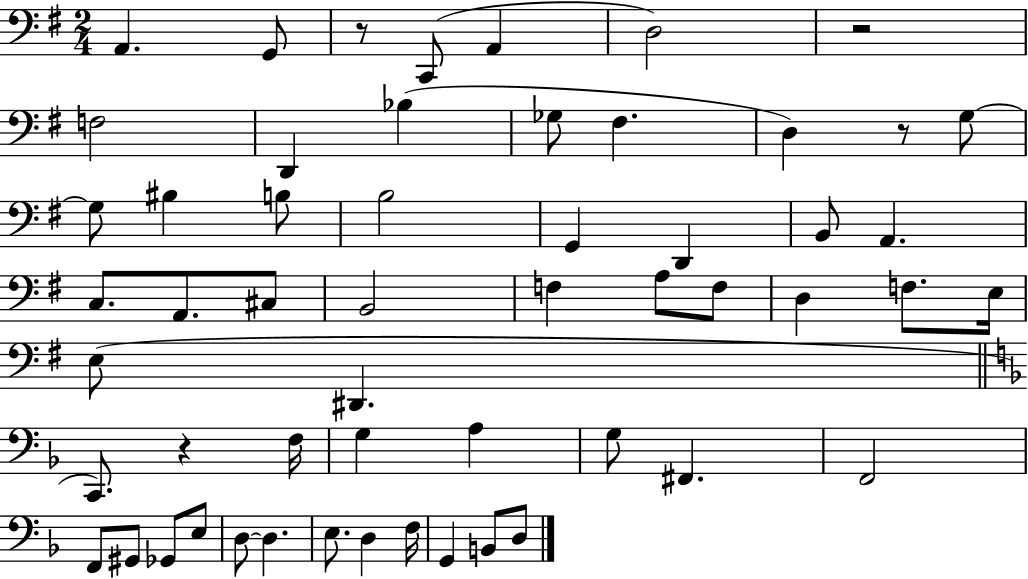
X:1
T:
M:2/4
L:1/8
K:G clef=bass
A,,3 G,, | z (C,, A,,2 | D,4) | z4 |
=F,4 | D,,2 (_B,2 | _G, F,3 | D,2) z G,- |
G, ^B,2 =B, | B,4 | G,,2 D,,2 | B,, A,,3 |
C,3/2 A,,3/2 ^C, | B,,4 | =F,2 A, =F, | D,2 =F,3/2 E,/2 |
(E, ^D,,3 ||
K:F clef=bass
C,,3/2) z2 F,/2 | G,2 A,2 | G, ^F,,3 | F,,4 |
F,, ^G,, _G,, E, | D,- D,3 | E,3/2 D,2 F,/2 | G,,2 =B,, D, |]